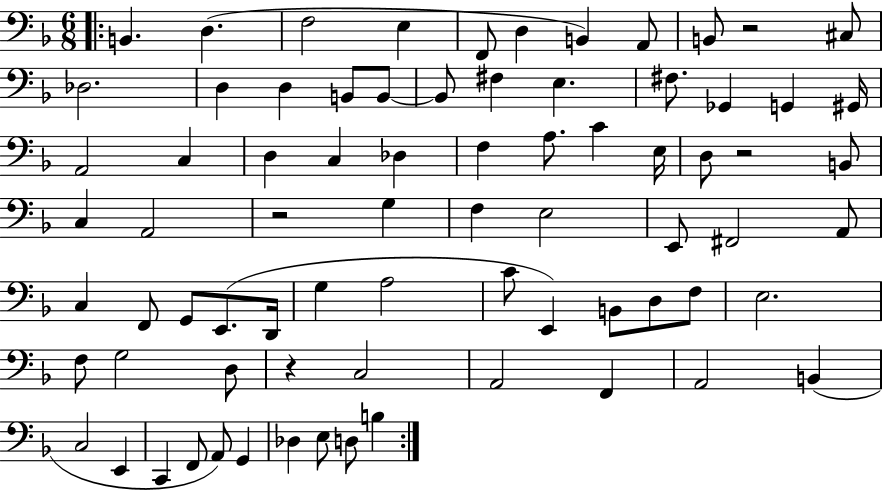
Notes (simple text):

B2/q. D3/q. F3/h E3/q F2/e D3/q B2/q A2/e B2/e R/h C#3/e Db3/h. D3/q D3/q B2/e B2/e B2/e F#3/q E3/q. F#3/e. Gb2/q G2/q G#2/s A2/h C3/q D3/q C3/q Db3/q F3/q A3/e. C4/q E3/s D3/e R/h B2/e C3/q A2/h R/h G3/q F3/q E3/h E2/e F#2/h A2/e C3/q F2/e G2/e E2/e. D2/s G3/q A3/h C4/e E2/q B2/e D3/e F3/e E3/h. F3/e G3/h D3/e R/q C3/h A2/h F2/q A2/h B2/q C3/h E2/q C2/q F2/e A2/e G2/q Db3/q E3/e D3/e B3/q